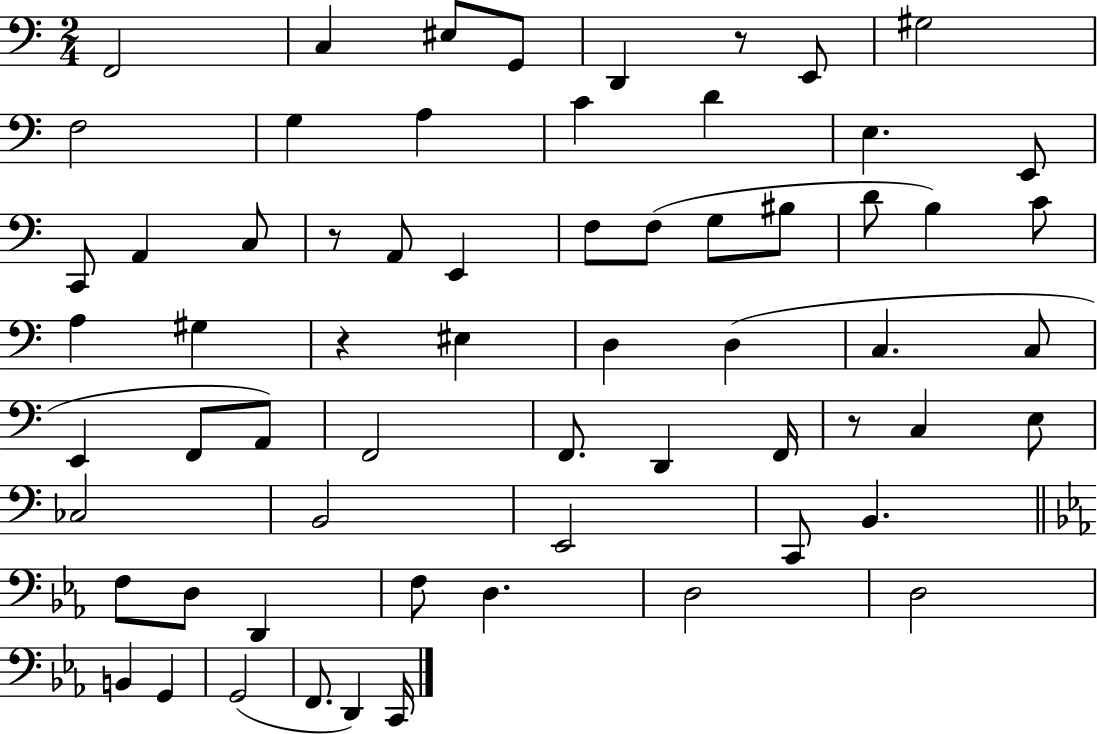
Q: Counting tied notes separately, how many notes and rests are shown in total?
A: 64